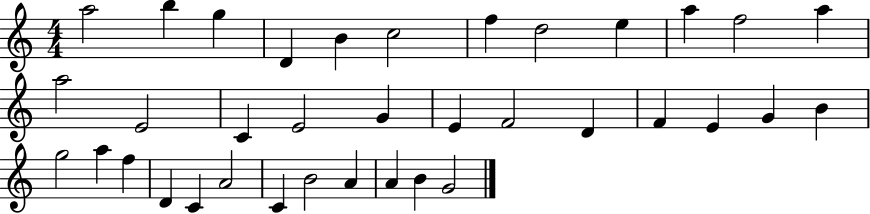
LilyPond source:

{
  \clef treble
  \numericTimeSignature
  \time 4/4
  \key c \major
  a''2 b''4 g''4 | d'4 b'4 c''2 | f''4 d''2 e''4 | a''4 f''2 a''4 | \break a''2 e'2 | c'4 e'2 g'4 | e'4 f'2 d'4 | f'4 e'4 g'4 b'4 | \break g''2 a''4 f''4 | d'4 c'4 a'2 | c'4 b'2 a'4 | a'4 b'4 g'2 | \break \bar "|."
}